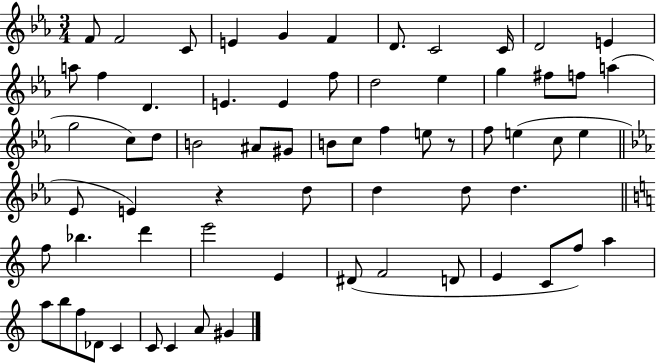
X:1
T:
M:3/4
L:1/8
K:Eb
F F4 C | =E2 G2 F2 | D3/2 C4 C/2 | D4 =E2 |
=a f2 D3 | =E3 =E2 f | d4 e2 | g2 ^f =f (=a2 |
g4 c) d | =B4 ^A ^G | =B c f2 =e z | f (=e2 c =e2 ||
K:Cm
E =E2) z2 d | d2 d d3 ||
K:Am
f _b3 d'2 | e'4 E2 | (^D F4 =D | E2 C f) a2 |
a b f _D C2 | C C2 A ^G2 |]